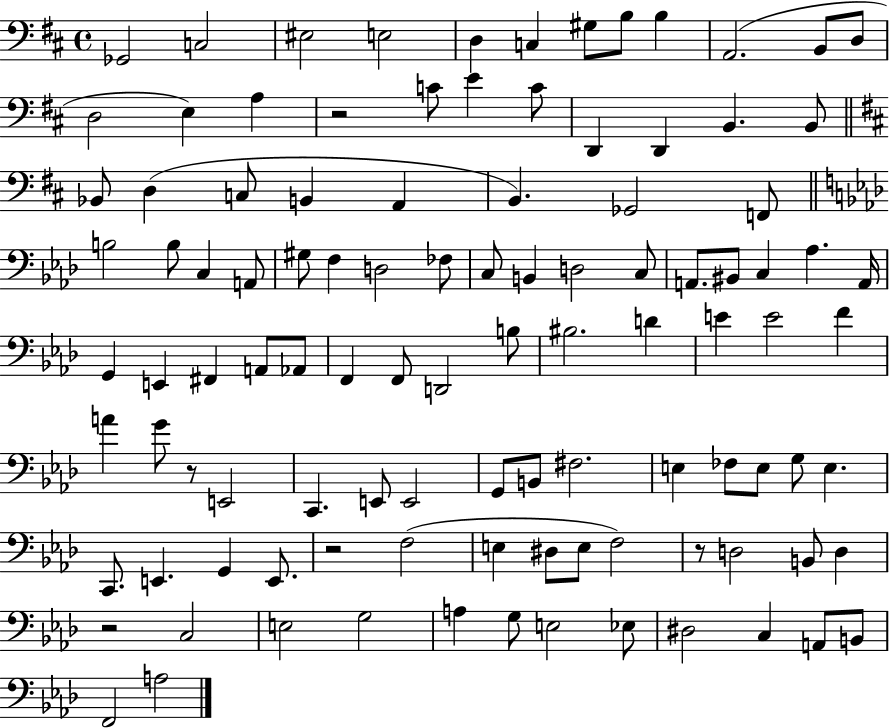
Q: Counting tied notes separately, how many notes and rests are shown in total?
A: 105